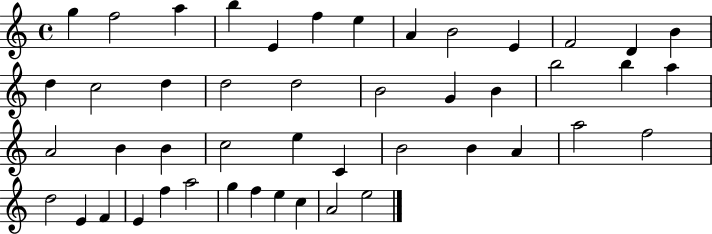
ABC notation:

X:1
T:
M:C
L:1/8
K:C
g2 f4 a2 | b2 E2 f2 e2 | A2 B4 E2 | F4 D2 B2 |
d2 c4 d2 | d4 d4 | B4 G2 B2 | b4 b2 a2 |
A4 B2 B2 | c4 e2 C2 | B4 B2 A2 | a4 f4 |
d4 E2 F2 | E2 f2 a4 | g2 f2 e2 c2 | A4 e4 |]